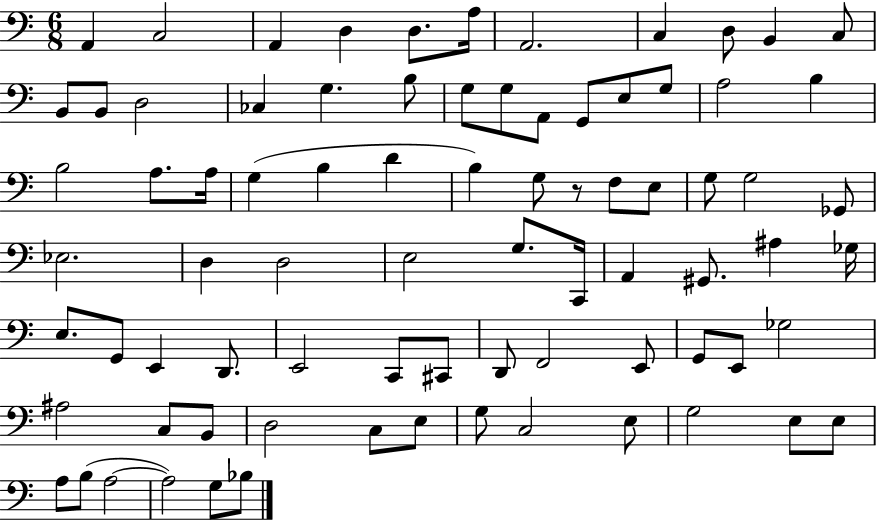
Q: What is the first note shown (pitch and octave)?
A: A2